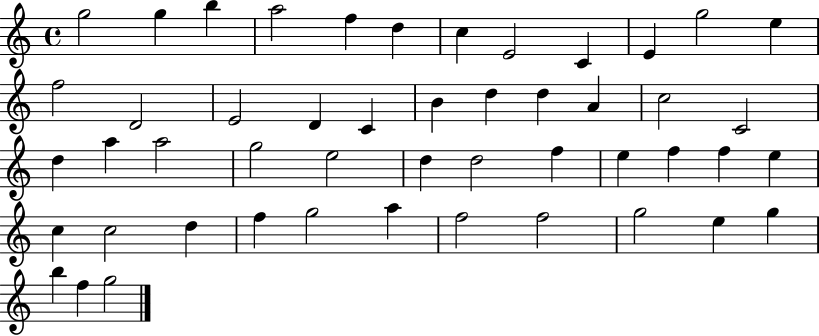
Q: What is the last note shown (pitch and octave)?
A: G5